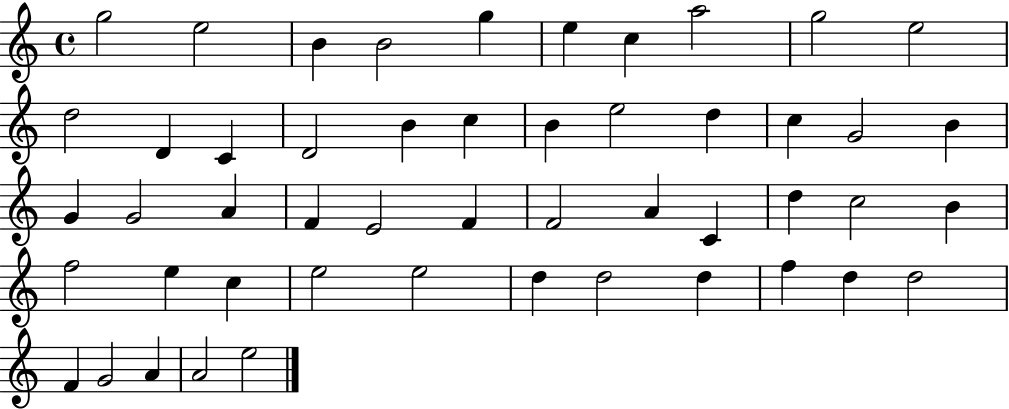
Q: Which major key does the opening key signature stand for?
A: C major